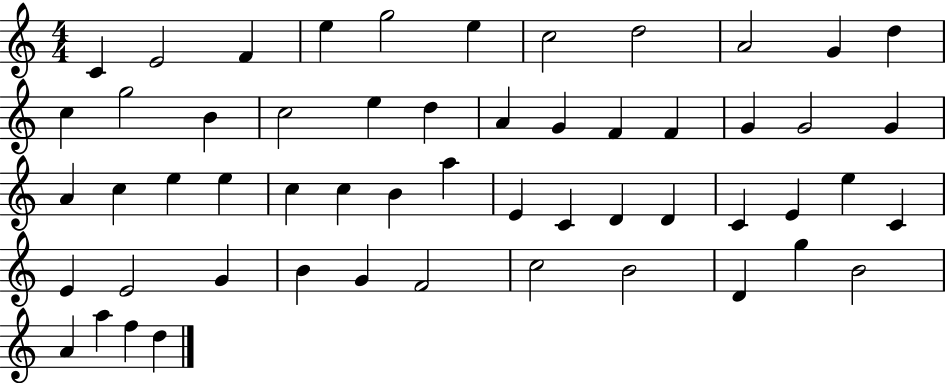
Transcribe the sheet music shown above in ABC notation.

X:1
T:
M:4/4
L:1/8
K:C
C2 E4 F2 | e2 g4 e2 | c4 d4 | A4 G2 d2 |
c2 g4 B2 | c4 e2 d2 | A2 G2 F2 F2 | G2 G4 G2 |
A2 c2 e2 e2 | c2 c2 B2 a2 | E2 C2 D2 D2 | C2 E2 e2 C2 |
E2 E4 G2 | B2 G2 F4 | c4 B4 | D2 g2 B4 |
A2 a2 f2 d2 |]